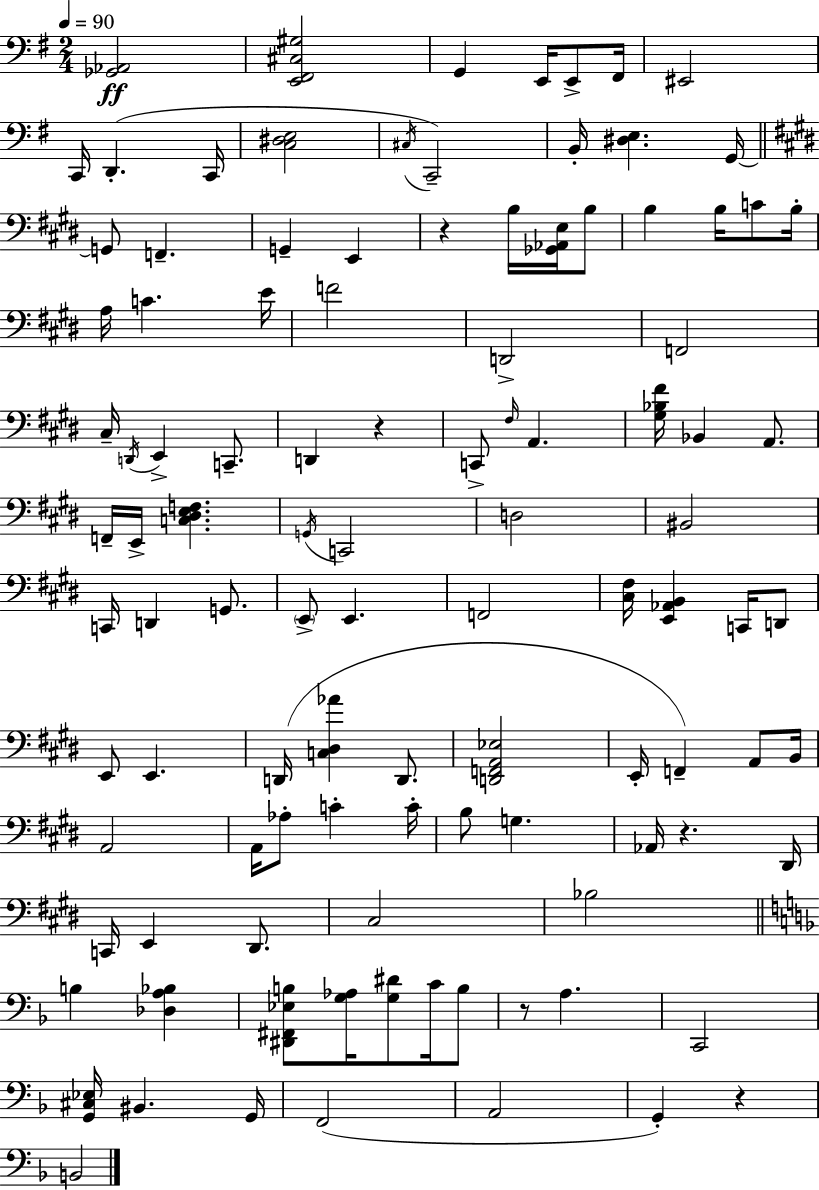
{
  \clef bass
  \numericTimeSignature
  \time 2/4
  \key g \major
  \tempo 4 = 90
  <ges, aes,>2\ff | <e, fis, cis gis>2 | g,4 e,16 e,8-> fis,16 | eis,2 | \break c,16 d,4.-.( c,16 | <c dis e>2 | \acciaccatura { cis16 } c,2--) | b,16-. <dis e>4. g,16~ | \break \bar "||" \break \key e \major g,8 f,4.-- | g,4-- e,4 | r4 b16 <ges, aes, e>16 b8 | b4 b16 c'8 b16-. | \break a16 c'4. e'16 | f'2 | d,2-> | f,2 | \break cis16-- \acciaccatura { d,16 } e,4-> c,8.-- | d,4 r4 | c,8-> \grace { fis16 } a,4. | <gis bes fis'>16 bes,4 a,8. | \break f,16-- e,16-> <c dis e f>4. | \acciaccatura { g,16 } c,2 | d2 | bis,2 | \break c,16 d,4 g,8. | \parenthesize e,8-> e,4. | f,2 | <cis fis>16 <e, aes, b,>4 c,16 d,8 | \break e,8 e,4. | d,16( <c dis aes'>4 d,8. | <d, f, a, ees>2 | e,16-. f,4--) a,8 b,16 | \break a,2 | a,16 aes8-. c'4-. c'16-. | b8 g4. | aes,16 r4. dis,16 | \break c,16 e,4 dis,8. | cis2 | bes2 | \bar "||" \break \key f \major b4 <des a bes>4 | <dis, fis, ees b>8 <g aes>16 <g dis'>8 c'16 b8 | r8 a4. | c,2 | \break <g, cis ees>16 bis,4. g,16 | f,2( | a,2 | g,4-.) r4 | \break b,2 | \bar "|."
}